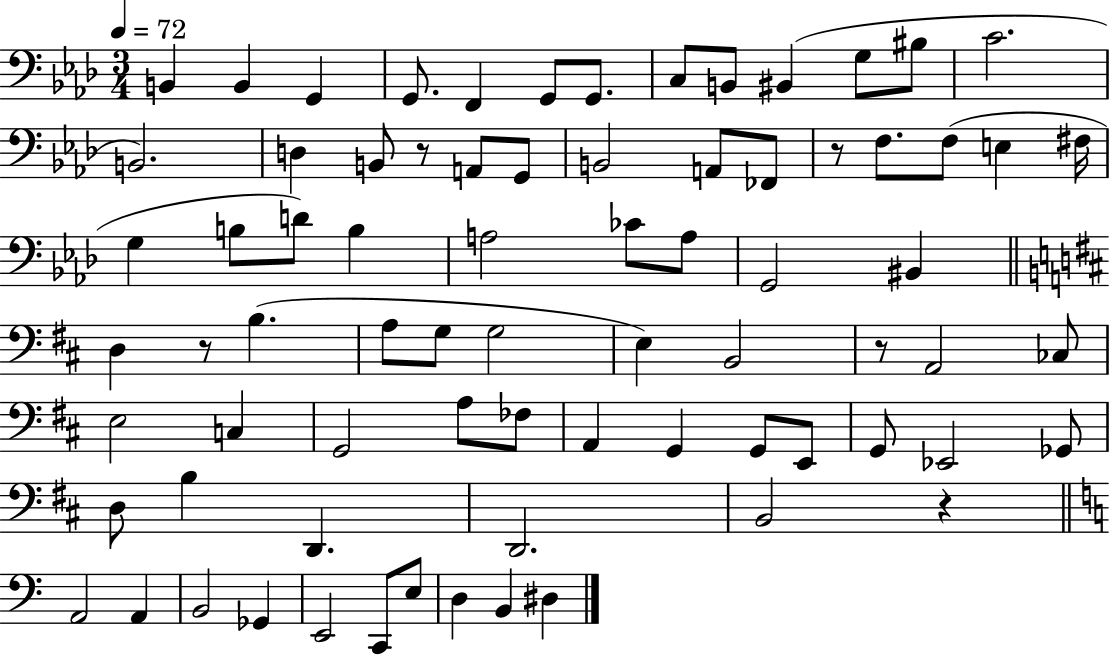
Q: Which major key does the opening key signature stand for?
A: Ab major